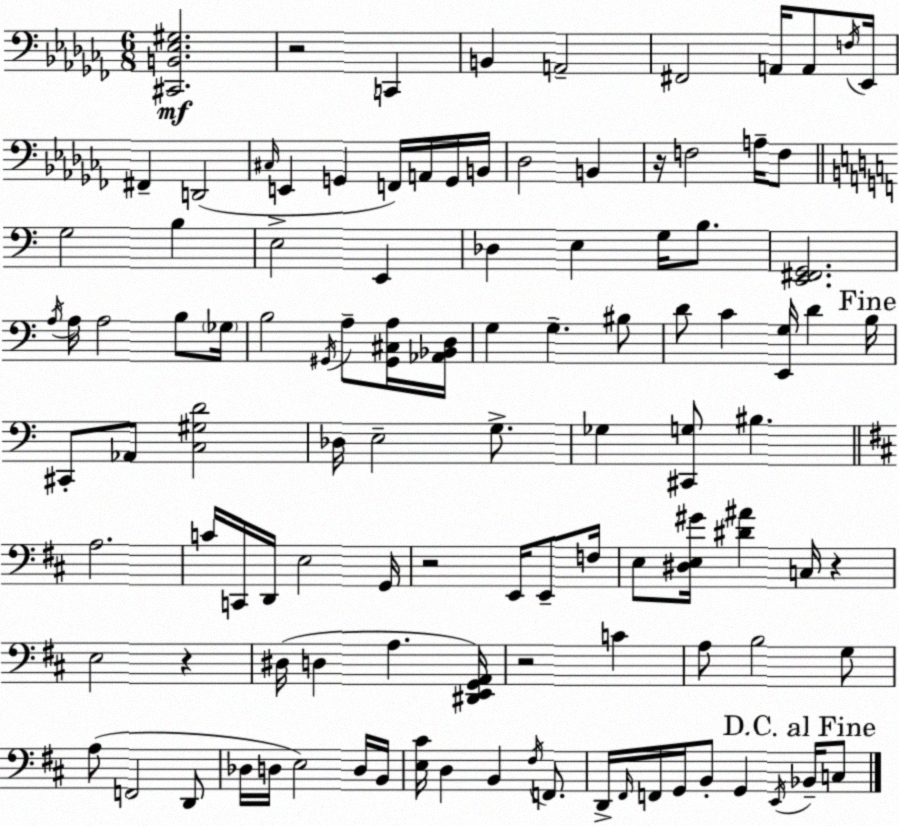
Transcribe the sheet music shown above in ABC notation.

X:1
T:
M:6/8
L:1/8
K:Abm clef=bass
!mf![^C,,=B,,E,^G,]6 | z4 =C,,2 | =B,,2 !tenuto!=A,,4 | ^F,,4 =A,,/2 =A,, {/=F,/2} E,,/2 |
!tenuto!^F,,2 (=D,,4 | {^C,/2} =E,,2 =G,,2 =F,,/2) =A,,/2 =G,,/2 =B,,/2 | D,4 =B,,2 | z/2 =F,4 !tenuto!=A,/2 =F, ||
K:Am clef=bass
G,4 B,2 | !accent!E,4 E,,2 | _D,2 E,2 G,/2 B,3/2 | [E,,^F,,G,,]6 |
{/A,/2} A,/2 A,4 B, _G,/2 | B,4 {/^G,,/2} !tenuto!A, [^G,,^C,A,]/2 [_A,,_B,,D,]/2 | G,2 !tenuto!G,3 ^B, | D C2 [E,,G,]/2 D2 B,/2 "^Fine"|
.^C,, _A,, [=C,^G,D]4 | _D,/2 !tenuto!E,4 !accent!G,3/2 | _G,2 [^C,,=G,] ^B,3 ||
K:D clef=bass
A,6 | =C/2 =C,,/2 D,,/2 E,4 G,,/2 | z4 E,,/2 !tenuto!E,, =F,/2 | E, [^D,E,^G]/2 [^D^A]2 =C,/2 z2 |
E,4 z2 | (^D,/2 =D,2 A,3 [^D,,E,,G,,A,,]/2) | z4 =C2 | A, B,4 G, |
(A, =F,,4 D,, | _D,/2 =D,/2 E,4) =D,/2 B,,/2 | [E,C]/2 D,2 B,,2 {/F,/2} =F,,3/2 | !accent!D,,/2 {F,,/2} =F,,/2 G,,/2 .B,, G,,2 {/E,,/2} !tenuto!_B,,/2 =C, "^D.C. al Fine"|]